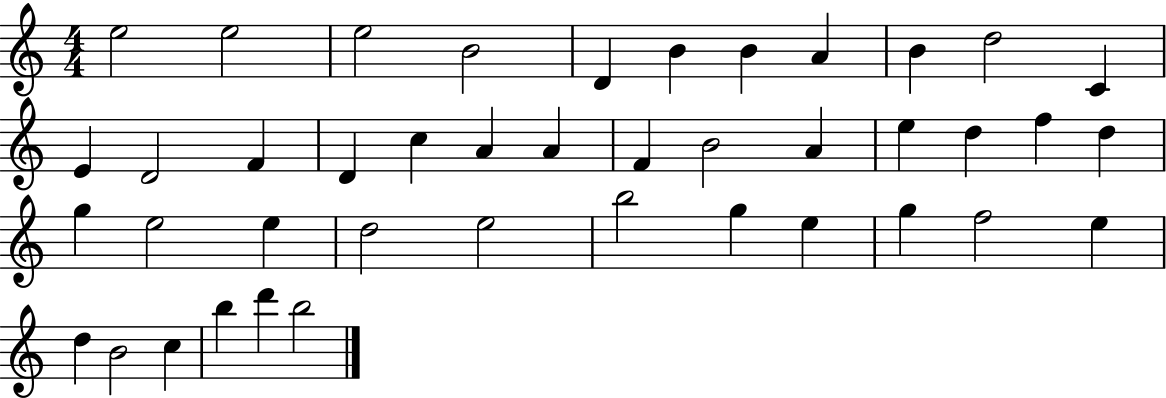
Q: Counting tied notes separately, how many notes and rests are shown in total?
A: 42